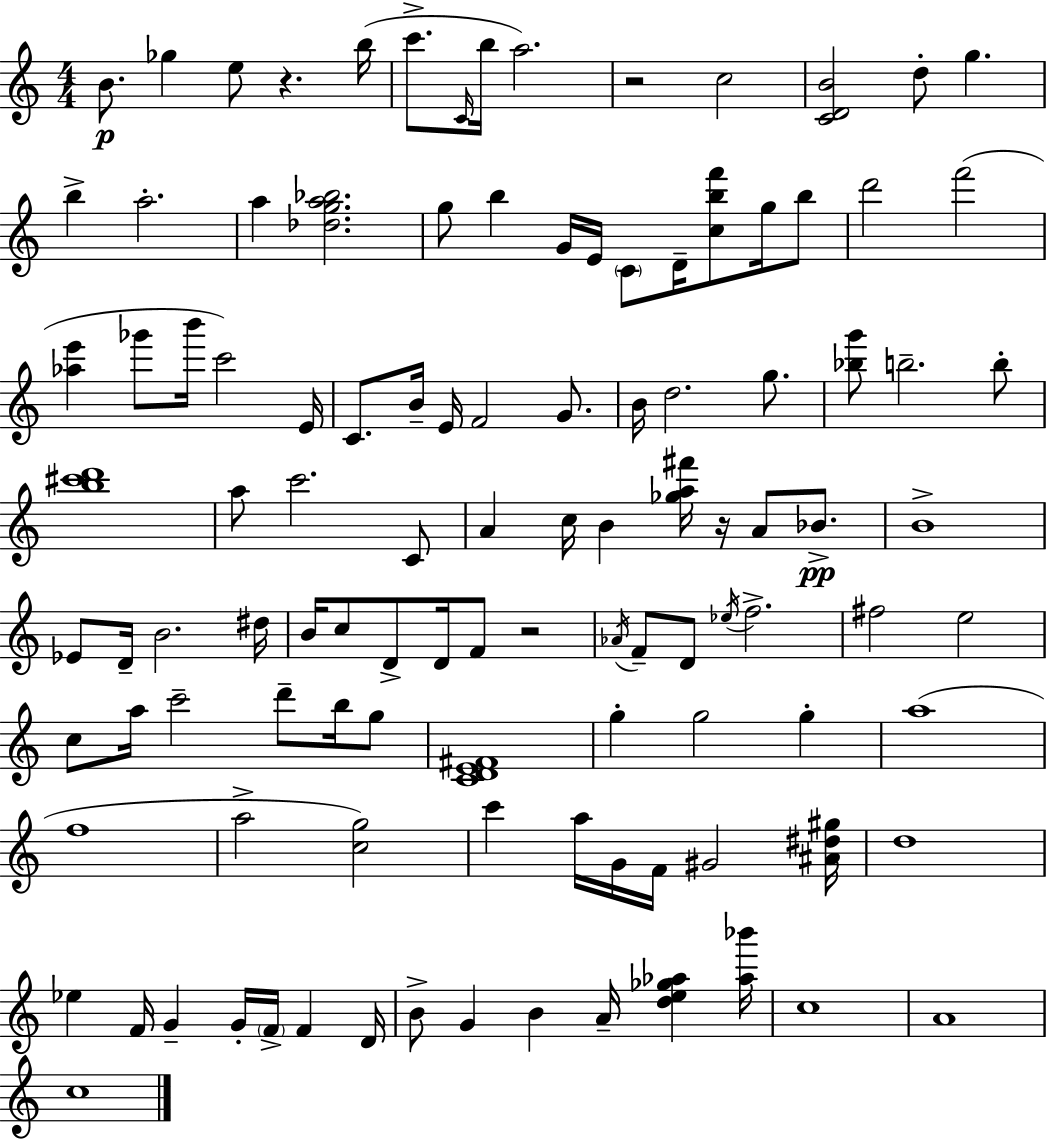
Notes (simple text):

B4/e. Gb5/q E5/e R/q. B5/s C6/e. {C4/s} B5/s A5/h. R/h C5/h [C4,D4,B4]/h D5/e G5/q. B5/q A5/h. A5/q [Db5,G5,A5,Bb5]/h. G5/e B5/q G4/s E4/s C4/e D4/s [C5,B5,F6]/e G5/s B5/e D6/h F6/h [Ab5,E6]/q Gb6/e B6/s C6/h E4/s C4/e. B4/s E4/s F4/h G4/e. B4/s D5/h. G5/e. [Bb5,G6]/e B5/h. B5/e [B5,C#6,D6]/w A5/e C6/h. C4/e A4/q C5/s B4/q [Gb5,A5,F#6]/s R/s A4/e Bb4/e. B4/w Eb4/e D4/s B4/h. D#5/s B4/s C5/e D4/e D4/s F4/e R/h {Ab4/s} F4/e D4/e {Eb5/s} F5/h. F#5/h E5/h C5/e A5/s C6/h D6/e B5/s G5/e [C4,D4,E4,F#4]/w G5/q G5/h G5/q A5/w F5/w A5/h [C5,G5]/h C6/q A5/s G4/s F4/s G#4/h [A#4,D#5,G#5]/s D5/w Eb5/q F4/s G4/q G4/s F4/s F4/q D4/s B4/e G4/q B4/q A4/s [D5,E5,Gb5,Ab5]/q [Ab5,Bb6]/s C5/w A4/w C5/w